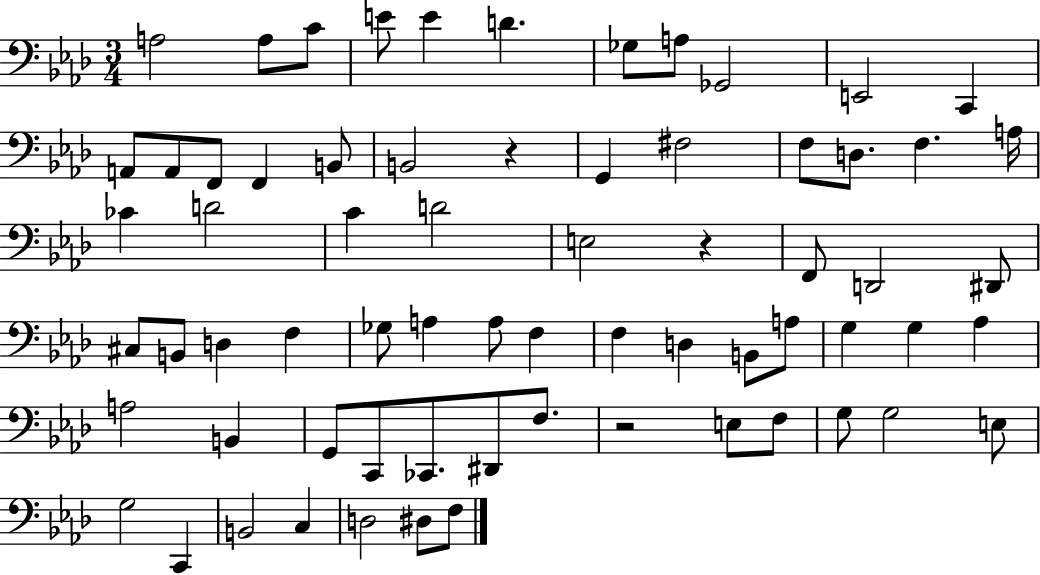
X:1
T:
M:3/4
L:1/8
K:Ab clef=bass
=A,4 =A, C | =E =E2 =D3 | _G, =A, _G,,4 | =E,,4 C,,2 |
=A,, =A,, F,, F,,2 =B,, | =B,,4 z2 | G,,2 ^F,4 | F, =D,3/2 F,3 =A,/2 |
_C2 =D4 | C2 =D4 | =E,4 z2 | F,, =D,,4 ^D,, |
^C, =B,, =D,2 F,2 | _G, =A,2 =A, F,2 | F,2 =D,2 =B,, =A, | G,2 G,2 A,2 |
=A,4 =B,,2 | G,, C,, _C,,3/2 ^D,, F,3/2 | z4 =E, F, | G, G,4 =E, |
G,4 C,,2 | =B,,4 C,2 | =D,4 ^D, F, |]